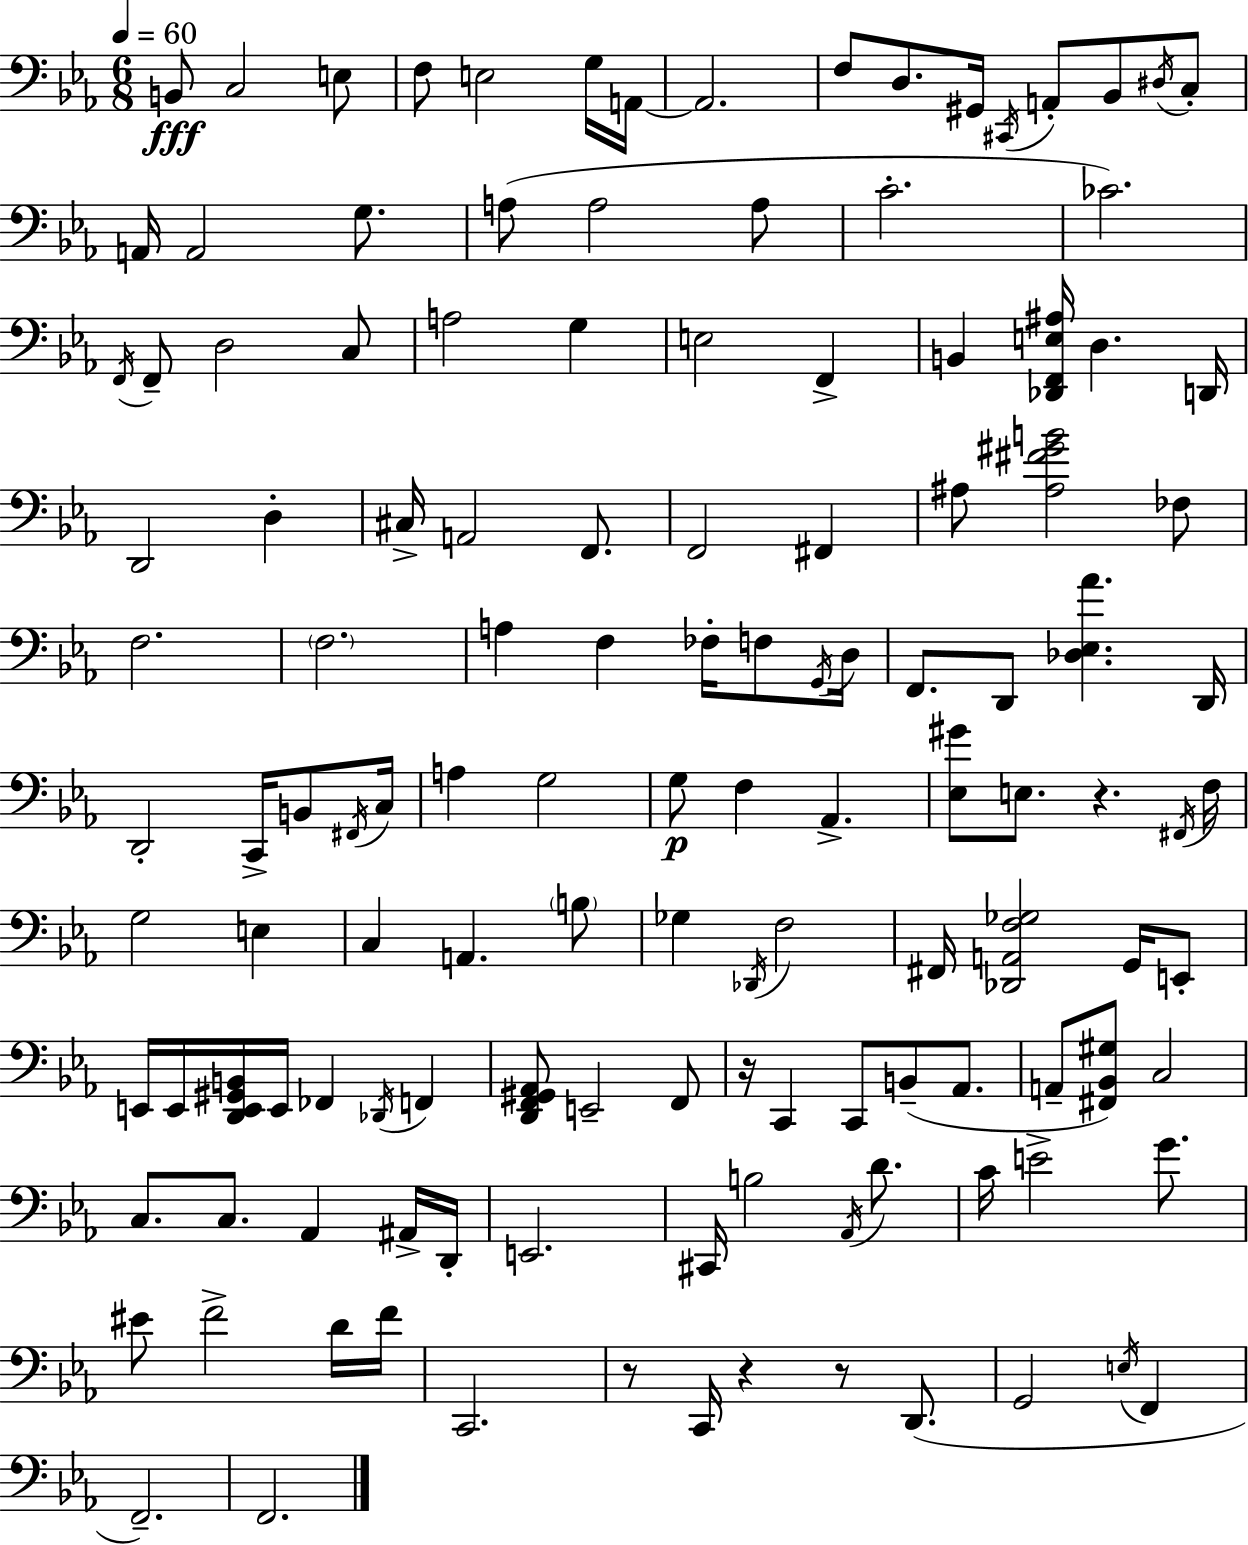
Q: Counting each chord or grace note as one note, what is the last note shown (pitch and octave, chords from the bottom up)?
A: F2